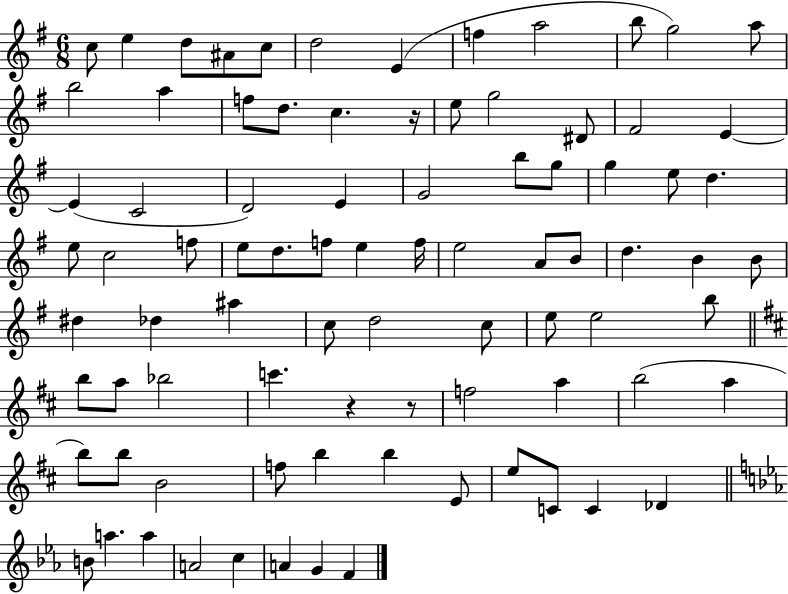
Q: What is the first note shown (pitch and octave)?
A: C5